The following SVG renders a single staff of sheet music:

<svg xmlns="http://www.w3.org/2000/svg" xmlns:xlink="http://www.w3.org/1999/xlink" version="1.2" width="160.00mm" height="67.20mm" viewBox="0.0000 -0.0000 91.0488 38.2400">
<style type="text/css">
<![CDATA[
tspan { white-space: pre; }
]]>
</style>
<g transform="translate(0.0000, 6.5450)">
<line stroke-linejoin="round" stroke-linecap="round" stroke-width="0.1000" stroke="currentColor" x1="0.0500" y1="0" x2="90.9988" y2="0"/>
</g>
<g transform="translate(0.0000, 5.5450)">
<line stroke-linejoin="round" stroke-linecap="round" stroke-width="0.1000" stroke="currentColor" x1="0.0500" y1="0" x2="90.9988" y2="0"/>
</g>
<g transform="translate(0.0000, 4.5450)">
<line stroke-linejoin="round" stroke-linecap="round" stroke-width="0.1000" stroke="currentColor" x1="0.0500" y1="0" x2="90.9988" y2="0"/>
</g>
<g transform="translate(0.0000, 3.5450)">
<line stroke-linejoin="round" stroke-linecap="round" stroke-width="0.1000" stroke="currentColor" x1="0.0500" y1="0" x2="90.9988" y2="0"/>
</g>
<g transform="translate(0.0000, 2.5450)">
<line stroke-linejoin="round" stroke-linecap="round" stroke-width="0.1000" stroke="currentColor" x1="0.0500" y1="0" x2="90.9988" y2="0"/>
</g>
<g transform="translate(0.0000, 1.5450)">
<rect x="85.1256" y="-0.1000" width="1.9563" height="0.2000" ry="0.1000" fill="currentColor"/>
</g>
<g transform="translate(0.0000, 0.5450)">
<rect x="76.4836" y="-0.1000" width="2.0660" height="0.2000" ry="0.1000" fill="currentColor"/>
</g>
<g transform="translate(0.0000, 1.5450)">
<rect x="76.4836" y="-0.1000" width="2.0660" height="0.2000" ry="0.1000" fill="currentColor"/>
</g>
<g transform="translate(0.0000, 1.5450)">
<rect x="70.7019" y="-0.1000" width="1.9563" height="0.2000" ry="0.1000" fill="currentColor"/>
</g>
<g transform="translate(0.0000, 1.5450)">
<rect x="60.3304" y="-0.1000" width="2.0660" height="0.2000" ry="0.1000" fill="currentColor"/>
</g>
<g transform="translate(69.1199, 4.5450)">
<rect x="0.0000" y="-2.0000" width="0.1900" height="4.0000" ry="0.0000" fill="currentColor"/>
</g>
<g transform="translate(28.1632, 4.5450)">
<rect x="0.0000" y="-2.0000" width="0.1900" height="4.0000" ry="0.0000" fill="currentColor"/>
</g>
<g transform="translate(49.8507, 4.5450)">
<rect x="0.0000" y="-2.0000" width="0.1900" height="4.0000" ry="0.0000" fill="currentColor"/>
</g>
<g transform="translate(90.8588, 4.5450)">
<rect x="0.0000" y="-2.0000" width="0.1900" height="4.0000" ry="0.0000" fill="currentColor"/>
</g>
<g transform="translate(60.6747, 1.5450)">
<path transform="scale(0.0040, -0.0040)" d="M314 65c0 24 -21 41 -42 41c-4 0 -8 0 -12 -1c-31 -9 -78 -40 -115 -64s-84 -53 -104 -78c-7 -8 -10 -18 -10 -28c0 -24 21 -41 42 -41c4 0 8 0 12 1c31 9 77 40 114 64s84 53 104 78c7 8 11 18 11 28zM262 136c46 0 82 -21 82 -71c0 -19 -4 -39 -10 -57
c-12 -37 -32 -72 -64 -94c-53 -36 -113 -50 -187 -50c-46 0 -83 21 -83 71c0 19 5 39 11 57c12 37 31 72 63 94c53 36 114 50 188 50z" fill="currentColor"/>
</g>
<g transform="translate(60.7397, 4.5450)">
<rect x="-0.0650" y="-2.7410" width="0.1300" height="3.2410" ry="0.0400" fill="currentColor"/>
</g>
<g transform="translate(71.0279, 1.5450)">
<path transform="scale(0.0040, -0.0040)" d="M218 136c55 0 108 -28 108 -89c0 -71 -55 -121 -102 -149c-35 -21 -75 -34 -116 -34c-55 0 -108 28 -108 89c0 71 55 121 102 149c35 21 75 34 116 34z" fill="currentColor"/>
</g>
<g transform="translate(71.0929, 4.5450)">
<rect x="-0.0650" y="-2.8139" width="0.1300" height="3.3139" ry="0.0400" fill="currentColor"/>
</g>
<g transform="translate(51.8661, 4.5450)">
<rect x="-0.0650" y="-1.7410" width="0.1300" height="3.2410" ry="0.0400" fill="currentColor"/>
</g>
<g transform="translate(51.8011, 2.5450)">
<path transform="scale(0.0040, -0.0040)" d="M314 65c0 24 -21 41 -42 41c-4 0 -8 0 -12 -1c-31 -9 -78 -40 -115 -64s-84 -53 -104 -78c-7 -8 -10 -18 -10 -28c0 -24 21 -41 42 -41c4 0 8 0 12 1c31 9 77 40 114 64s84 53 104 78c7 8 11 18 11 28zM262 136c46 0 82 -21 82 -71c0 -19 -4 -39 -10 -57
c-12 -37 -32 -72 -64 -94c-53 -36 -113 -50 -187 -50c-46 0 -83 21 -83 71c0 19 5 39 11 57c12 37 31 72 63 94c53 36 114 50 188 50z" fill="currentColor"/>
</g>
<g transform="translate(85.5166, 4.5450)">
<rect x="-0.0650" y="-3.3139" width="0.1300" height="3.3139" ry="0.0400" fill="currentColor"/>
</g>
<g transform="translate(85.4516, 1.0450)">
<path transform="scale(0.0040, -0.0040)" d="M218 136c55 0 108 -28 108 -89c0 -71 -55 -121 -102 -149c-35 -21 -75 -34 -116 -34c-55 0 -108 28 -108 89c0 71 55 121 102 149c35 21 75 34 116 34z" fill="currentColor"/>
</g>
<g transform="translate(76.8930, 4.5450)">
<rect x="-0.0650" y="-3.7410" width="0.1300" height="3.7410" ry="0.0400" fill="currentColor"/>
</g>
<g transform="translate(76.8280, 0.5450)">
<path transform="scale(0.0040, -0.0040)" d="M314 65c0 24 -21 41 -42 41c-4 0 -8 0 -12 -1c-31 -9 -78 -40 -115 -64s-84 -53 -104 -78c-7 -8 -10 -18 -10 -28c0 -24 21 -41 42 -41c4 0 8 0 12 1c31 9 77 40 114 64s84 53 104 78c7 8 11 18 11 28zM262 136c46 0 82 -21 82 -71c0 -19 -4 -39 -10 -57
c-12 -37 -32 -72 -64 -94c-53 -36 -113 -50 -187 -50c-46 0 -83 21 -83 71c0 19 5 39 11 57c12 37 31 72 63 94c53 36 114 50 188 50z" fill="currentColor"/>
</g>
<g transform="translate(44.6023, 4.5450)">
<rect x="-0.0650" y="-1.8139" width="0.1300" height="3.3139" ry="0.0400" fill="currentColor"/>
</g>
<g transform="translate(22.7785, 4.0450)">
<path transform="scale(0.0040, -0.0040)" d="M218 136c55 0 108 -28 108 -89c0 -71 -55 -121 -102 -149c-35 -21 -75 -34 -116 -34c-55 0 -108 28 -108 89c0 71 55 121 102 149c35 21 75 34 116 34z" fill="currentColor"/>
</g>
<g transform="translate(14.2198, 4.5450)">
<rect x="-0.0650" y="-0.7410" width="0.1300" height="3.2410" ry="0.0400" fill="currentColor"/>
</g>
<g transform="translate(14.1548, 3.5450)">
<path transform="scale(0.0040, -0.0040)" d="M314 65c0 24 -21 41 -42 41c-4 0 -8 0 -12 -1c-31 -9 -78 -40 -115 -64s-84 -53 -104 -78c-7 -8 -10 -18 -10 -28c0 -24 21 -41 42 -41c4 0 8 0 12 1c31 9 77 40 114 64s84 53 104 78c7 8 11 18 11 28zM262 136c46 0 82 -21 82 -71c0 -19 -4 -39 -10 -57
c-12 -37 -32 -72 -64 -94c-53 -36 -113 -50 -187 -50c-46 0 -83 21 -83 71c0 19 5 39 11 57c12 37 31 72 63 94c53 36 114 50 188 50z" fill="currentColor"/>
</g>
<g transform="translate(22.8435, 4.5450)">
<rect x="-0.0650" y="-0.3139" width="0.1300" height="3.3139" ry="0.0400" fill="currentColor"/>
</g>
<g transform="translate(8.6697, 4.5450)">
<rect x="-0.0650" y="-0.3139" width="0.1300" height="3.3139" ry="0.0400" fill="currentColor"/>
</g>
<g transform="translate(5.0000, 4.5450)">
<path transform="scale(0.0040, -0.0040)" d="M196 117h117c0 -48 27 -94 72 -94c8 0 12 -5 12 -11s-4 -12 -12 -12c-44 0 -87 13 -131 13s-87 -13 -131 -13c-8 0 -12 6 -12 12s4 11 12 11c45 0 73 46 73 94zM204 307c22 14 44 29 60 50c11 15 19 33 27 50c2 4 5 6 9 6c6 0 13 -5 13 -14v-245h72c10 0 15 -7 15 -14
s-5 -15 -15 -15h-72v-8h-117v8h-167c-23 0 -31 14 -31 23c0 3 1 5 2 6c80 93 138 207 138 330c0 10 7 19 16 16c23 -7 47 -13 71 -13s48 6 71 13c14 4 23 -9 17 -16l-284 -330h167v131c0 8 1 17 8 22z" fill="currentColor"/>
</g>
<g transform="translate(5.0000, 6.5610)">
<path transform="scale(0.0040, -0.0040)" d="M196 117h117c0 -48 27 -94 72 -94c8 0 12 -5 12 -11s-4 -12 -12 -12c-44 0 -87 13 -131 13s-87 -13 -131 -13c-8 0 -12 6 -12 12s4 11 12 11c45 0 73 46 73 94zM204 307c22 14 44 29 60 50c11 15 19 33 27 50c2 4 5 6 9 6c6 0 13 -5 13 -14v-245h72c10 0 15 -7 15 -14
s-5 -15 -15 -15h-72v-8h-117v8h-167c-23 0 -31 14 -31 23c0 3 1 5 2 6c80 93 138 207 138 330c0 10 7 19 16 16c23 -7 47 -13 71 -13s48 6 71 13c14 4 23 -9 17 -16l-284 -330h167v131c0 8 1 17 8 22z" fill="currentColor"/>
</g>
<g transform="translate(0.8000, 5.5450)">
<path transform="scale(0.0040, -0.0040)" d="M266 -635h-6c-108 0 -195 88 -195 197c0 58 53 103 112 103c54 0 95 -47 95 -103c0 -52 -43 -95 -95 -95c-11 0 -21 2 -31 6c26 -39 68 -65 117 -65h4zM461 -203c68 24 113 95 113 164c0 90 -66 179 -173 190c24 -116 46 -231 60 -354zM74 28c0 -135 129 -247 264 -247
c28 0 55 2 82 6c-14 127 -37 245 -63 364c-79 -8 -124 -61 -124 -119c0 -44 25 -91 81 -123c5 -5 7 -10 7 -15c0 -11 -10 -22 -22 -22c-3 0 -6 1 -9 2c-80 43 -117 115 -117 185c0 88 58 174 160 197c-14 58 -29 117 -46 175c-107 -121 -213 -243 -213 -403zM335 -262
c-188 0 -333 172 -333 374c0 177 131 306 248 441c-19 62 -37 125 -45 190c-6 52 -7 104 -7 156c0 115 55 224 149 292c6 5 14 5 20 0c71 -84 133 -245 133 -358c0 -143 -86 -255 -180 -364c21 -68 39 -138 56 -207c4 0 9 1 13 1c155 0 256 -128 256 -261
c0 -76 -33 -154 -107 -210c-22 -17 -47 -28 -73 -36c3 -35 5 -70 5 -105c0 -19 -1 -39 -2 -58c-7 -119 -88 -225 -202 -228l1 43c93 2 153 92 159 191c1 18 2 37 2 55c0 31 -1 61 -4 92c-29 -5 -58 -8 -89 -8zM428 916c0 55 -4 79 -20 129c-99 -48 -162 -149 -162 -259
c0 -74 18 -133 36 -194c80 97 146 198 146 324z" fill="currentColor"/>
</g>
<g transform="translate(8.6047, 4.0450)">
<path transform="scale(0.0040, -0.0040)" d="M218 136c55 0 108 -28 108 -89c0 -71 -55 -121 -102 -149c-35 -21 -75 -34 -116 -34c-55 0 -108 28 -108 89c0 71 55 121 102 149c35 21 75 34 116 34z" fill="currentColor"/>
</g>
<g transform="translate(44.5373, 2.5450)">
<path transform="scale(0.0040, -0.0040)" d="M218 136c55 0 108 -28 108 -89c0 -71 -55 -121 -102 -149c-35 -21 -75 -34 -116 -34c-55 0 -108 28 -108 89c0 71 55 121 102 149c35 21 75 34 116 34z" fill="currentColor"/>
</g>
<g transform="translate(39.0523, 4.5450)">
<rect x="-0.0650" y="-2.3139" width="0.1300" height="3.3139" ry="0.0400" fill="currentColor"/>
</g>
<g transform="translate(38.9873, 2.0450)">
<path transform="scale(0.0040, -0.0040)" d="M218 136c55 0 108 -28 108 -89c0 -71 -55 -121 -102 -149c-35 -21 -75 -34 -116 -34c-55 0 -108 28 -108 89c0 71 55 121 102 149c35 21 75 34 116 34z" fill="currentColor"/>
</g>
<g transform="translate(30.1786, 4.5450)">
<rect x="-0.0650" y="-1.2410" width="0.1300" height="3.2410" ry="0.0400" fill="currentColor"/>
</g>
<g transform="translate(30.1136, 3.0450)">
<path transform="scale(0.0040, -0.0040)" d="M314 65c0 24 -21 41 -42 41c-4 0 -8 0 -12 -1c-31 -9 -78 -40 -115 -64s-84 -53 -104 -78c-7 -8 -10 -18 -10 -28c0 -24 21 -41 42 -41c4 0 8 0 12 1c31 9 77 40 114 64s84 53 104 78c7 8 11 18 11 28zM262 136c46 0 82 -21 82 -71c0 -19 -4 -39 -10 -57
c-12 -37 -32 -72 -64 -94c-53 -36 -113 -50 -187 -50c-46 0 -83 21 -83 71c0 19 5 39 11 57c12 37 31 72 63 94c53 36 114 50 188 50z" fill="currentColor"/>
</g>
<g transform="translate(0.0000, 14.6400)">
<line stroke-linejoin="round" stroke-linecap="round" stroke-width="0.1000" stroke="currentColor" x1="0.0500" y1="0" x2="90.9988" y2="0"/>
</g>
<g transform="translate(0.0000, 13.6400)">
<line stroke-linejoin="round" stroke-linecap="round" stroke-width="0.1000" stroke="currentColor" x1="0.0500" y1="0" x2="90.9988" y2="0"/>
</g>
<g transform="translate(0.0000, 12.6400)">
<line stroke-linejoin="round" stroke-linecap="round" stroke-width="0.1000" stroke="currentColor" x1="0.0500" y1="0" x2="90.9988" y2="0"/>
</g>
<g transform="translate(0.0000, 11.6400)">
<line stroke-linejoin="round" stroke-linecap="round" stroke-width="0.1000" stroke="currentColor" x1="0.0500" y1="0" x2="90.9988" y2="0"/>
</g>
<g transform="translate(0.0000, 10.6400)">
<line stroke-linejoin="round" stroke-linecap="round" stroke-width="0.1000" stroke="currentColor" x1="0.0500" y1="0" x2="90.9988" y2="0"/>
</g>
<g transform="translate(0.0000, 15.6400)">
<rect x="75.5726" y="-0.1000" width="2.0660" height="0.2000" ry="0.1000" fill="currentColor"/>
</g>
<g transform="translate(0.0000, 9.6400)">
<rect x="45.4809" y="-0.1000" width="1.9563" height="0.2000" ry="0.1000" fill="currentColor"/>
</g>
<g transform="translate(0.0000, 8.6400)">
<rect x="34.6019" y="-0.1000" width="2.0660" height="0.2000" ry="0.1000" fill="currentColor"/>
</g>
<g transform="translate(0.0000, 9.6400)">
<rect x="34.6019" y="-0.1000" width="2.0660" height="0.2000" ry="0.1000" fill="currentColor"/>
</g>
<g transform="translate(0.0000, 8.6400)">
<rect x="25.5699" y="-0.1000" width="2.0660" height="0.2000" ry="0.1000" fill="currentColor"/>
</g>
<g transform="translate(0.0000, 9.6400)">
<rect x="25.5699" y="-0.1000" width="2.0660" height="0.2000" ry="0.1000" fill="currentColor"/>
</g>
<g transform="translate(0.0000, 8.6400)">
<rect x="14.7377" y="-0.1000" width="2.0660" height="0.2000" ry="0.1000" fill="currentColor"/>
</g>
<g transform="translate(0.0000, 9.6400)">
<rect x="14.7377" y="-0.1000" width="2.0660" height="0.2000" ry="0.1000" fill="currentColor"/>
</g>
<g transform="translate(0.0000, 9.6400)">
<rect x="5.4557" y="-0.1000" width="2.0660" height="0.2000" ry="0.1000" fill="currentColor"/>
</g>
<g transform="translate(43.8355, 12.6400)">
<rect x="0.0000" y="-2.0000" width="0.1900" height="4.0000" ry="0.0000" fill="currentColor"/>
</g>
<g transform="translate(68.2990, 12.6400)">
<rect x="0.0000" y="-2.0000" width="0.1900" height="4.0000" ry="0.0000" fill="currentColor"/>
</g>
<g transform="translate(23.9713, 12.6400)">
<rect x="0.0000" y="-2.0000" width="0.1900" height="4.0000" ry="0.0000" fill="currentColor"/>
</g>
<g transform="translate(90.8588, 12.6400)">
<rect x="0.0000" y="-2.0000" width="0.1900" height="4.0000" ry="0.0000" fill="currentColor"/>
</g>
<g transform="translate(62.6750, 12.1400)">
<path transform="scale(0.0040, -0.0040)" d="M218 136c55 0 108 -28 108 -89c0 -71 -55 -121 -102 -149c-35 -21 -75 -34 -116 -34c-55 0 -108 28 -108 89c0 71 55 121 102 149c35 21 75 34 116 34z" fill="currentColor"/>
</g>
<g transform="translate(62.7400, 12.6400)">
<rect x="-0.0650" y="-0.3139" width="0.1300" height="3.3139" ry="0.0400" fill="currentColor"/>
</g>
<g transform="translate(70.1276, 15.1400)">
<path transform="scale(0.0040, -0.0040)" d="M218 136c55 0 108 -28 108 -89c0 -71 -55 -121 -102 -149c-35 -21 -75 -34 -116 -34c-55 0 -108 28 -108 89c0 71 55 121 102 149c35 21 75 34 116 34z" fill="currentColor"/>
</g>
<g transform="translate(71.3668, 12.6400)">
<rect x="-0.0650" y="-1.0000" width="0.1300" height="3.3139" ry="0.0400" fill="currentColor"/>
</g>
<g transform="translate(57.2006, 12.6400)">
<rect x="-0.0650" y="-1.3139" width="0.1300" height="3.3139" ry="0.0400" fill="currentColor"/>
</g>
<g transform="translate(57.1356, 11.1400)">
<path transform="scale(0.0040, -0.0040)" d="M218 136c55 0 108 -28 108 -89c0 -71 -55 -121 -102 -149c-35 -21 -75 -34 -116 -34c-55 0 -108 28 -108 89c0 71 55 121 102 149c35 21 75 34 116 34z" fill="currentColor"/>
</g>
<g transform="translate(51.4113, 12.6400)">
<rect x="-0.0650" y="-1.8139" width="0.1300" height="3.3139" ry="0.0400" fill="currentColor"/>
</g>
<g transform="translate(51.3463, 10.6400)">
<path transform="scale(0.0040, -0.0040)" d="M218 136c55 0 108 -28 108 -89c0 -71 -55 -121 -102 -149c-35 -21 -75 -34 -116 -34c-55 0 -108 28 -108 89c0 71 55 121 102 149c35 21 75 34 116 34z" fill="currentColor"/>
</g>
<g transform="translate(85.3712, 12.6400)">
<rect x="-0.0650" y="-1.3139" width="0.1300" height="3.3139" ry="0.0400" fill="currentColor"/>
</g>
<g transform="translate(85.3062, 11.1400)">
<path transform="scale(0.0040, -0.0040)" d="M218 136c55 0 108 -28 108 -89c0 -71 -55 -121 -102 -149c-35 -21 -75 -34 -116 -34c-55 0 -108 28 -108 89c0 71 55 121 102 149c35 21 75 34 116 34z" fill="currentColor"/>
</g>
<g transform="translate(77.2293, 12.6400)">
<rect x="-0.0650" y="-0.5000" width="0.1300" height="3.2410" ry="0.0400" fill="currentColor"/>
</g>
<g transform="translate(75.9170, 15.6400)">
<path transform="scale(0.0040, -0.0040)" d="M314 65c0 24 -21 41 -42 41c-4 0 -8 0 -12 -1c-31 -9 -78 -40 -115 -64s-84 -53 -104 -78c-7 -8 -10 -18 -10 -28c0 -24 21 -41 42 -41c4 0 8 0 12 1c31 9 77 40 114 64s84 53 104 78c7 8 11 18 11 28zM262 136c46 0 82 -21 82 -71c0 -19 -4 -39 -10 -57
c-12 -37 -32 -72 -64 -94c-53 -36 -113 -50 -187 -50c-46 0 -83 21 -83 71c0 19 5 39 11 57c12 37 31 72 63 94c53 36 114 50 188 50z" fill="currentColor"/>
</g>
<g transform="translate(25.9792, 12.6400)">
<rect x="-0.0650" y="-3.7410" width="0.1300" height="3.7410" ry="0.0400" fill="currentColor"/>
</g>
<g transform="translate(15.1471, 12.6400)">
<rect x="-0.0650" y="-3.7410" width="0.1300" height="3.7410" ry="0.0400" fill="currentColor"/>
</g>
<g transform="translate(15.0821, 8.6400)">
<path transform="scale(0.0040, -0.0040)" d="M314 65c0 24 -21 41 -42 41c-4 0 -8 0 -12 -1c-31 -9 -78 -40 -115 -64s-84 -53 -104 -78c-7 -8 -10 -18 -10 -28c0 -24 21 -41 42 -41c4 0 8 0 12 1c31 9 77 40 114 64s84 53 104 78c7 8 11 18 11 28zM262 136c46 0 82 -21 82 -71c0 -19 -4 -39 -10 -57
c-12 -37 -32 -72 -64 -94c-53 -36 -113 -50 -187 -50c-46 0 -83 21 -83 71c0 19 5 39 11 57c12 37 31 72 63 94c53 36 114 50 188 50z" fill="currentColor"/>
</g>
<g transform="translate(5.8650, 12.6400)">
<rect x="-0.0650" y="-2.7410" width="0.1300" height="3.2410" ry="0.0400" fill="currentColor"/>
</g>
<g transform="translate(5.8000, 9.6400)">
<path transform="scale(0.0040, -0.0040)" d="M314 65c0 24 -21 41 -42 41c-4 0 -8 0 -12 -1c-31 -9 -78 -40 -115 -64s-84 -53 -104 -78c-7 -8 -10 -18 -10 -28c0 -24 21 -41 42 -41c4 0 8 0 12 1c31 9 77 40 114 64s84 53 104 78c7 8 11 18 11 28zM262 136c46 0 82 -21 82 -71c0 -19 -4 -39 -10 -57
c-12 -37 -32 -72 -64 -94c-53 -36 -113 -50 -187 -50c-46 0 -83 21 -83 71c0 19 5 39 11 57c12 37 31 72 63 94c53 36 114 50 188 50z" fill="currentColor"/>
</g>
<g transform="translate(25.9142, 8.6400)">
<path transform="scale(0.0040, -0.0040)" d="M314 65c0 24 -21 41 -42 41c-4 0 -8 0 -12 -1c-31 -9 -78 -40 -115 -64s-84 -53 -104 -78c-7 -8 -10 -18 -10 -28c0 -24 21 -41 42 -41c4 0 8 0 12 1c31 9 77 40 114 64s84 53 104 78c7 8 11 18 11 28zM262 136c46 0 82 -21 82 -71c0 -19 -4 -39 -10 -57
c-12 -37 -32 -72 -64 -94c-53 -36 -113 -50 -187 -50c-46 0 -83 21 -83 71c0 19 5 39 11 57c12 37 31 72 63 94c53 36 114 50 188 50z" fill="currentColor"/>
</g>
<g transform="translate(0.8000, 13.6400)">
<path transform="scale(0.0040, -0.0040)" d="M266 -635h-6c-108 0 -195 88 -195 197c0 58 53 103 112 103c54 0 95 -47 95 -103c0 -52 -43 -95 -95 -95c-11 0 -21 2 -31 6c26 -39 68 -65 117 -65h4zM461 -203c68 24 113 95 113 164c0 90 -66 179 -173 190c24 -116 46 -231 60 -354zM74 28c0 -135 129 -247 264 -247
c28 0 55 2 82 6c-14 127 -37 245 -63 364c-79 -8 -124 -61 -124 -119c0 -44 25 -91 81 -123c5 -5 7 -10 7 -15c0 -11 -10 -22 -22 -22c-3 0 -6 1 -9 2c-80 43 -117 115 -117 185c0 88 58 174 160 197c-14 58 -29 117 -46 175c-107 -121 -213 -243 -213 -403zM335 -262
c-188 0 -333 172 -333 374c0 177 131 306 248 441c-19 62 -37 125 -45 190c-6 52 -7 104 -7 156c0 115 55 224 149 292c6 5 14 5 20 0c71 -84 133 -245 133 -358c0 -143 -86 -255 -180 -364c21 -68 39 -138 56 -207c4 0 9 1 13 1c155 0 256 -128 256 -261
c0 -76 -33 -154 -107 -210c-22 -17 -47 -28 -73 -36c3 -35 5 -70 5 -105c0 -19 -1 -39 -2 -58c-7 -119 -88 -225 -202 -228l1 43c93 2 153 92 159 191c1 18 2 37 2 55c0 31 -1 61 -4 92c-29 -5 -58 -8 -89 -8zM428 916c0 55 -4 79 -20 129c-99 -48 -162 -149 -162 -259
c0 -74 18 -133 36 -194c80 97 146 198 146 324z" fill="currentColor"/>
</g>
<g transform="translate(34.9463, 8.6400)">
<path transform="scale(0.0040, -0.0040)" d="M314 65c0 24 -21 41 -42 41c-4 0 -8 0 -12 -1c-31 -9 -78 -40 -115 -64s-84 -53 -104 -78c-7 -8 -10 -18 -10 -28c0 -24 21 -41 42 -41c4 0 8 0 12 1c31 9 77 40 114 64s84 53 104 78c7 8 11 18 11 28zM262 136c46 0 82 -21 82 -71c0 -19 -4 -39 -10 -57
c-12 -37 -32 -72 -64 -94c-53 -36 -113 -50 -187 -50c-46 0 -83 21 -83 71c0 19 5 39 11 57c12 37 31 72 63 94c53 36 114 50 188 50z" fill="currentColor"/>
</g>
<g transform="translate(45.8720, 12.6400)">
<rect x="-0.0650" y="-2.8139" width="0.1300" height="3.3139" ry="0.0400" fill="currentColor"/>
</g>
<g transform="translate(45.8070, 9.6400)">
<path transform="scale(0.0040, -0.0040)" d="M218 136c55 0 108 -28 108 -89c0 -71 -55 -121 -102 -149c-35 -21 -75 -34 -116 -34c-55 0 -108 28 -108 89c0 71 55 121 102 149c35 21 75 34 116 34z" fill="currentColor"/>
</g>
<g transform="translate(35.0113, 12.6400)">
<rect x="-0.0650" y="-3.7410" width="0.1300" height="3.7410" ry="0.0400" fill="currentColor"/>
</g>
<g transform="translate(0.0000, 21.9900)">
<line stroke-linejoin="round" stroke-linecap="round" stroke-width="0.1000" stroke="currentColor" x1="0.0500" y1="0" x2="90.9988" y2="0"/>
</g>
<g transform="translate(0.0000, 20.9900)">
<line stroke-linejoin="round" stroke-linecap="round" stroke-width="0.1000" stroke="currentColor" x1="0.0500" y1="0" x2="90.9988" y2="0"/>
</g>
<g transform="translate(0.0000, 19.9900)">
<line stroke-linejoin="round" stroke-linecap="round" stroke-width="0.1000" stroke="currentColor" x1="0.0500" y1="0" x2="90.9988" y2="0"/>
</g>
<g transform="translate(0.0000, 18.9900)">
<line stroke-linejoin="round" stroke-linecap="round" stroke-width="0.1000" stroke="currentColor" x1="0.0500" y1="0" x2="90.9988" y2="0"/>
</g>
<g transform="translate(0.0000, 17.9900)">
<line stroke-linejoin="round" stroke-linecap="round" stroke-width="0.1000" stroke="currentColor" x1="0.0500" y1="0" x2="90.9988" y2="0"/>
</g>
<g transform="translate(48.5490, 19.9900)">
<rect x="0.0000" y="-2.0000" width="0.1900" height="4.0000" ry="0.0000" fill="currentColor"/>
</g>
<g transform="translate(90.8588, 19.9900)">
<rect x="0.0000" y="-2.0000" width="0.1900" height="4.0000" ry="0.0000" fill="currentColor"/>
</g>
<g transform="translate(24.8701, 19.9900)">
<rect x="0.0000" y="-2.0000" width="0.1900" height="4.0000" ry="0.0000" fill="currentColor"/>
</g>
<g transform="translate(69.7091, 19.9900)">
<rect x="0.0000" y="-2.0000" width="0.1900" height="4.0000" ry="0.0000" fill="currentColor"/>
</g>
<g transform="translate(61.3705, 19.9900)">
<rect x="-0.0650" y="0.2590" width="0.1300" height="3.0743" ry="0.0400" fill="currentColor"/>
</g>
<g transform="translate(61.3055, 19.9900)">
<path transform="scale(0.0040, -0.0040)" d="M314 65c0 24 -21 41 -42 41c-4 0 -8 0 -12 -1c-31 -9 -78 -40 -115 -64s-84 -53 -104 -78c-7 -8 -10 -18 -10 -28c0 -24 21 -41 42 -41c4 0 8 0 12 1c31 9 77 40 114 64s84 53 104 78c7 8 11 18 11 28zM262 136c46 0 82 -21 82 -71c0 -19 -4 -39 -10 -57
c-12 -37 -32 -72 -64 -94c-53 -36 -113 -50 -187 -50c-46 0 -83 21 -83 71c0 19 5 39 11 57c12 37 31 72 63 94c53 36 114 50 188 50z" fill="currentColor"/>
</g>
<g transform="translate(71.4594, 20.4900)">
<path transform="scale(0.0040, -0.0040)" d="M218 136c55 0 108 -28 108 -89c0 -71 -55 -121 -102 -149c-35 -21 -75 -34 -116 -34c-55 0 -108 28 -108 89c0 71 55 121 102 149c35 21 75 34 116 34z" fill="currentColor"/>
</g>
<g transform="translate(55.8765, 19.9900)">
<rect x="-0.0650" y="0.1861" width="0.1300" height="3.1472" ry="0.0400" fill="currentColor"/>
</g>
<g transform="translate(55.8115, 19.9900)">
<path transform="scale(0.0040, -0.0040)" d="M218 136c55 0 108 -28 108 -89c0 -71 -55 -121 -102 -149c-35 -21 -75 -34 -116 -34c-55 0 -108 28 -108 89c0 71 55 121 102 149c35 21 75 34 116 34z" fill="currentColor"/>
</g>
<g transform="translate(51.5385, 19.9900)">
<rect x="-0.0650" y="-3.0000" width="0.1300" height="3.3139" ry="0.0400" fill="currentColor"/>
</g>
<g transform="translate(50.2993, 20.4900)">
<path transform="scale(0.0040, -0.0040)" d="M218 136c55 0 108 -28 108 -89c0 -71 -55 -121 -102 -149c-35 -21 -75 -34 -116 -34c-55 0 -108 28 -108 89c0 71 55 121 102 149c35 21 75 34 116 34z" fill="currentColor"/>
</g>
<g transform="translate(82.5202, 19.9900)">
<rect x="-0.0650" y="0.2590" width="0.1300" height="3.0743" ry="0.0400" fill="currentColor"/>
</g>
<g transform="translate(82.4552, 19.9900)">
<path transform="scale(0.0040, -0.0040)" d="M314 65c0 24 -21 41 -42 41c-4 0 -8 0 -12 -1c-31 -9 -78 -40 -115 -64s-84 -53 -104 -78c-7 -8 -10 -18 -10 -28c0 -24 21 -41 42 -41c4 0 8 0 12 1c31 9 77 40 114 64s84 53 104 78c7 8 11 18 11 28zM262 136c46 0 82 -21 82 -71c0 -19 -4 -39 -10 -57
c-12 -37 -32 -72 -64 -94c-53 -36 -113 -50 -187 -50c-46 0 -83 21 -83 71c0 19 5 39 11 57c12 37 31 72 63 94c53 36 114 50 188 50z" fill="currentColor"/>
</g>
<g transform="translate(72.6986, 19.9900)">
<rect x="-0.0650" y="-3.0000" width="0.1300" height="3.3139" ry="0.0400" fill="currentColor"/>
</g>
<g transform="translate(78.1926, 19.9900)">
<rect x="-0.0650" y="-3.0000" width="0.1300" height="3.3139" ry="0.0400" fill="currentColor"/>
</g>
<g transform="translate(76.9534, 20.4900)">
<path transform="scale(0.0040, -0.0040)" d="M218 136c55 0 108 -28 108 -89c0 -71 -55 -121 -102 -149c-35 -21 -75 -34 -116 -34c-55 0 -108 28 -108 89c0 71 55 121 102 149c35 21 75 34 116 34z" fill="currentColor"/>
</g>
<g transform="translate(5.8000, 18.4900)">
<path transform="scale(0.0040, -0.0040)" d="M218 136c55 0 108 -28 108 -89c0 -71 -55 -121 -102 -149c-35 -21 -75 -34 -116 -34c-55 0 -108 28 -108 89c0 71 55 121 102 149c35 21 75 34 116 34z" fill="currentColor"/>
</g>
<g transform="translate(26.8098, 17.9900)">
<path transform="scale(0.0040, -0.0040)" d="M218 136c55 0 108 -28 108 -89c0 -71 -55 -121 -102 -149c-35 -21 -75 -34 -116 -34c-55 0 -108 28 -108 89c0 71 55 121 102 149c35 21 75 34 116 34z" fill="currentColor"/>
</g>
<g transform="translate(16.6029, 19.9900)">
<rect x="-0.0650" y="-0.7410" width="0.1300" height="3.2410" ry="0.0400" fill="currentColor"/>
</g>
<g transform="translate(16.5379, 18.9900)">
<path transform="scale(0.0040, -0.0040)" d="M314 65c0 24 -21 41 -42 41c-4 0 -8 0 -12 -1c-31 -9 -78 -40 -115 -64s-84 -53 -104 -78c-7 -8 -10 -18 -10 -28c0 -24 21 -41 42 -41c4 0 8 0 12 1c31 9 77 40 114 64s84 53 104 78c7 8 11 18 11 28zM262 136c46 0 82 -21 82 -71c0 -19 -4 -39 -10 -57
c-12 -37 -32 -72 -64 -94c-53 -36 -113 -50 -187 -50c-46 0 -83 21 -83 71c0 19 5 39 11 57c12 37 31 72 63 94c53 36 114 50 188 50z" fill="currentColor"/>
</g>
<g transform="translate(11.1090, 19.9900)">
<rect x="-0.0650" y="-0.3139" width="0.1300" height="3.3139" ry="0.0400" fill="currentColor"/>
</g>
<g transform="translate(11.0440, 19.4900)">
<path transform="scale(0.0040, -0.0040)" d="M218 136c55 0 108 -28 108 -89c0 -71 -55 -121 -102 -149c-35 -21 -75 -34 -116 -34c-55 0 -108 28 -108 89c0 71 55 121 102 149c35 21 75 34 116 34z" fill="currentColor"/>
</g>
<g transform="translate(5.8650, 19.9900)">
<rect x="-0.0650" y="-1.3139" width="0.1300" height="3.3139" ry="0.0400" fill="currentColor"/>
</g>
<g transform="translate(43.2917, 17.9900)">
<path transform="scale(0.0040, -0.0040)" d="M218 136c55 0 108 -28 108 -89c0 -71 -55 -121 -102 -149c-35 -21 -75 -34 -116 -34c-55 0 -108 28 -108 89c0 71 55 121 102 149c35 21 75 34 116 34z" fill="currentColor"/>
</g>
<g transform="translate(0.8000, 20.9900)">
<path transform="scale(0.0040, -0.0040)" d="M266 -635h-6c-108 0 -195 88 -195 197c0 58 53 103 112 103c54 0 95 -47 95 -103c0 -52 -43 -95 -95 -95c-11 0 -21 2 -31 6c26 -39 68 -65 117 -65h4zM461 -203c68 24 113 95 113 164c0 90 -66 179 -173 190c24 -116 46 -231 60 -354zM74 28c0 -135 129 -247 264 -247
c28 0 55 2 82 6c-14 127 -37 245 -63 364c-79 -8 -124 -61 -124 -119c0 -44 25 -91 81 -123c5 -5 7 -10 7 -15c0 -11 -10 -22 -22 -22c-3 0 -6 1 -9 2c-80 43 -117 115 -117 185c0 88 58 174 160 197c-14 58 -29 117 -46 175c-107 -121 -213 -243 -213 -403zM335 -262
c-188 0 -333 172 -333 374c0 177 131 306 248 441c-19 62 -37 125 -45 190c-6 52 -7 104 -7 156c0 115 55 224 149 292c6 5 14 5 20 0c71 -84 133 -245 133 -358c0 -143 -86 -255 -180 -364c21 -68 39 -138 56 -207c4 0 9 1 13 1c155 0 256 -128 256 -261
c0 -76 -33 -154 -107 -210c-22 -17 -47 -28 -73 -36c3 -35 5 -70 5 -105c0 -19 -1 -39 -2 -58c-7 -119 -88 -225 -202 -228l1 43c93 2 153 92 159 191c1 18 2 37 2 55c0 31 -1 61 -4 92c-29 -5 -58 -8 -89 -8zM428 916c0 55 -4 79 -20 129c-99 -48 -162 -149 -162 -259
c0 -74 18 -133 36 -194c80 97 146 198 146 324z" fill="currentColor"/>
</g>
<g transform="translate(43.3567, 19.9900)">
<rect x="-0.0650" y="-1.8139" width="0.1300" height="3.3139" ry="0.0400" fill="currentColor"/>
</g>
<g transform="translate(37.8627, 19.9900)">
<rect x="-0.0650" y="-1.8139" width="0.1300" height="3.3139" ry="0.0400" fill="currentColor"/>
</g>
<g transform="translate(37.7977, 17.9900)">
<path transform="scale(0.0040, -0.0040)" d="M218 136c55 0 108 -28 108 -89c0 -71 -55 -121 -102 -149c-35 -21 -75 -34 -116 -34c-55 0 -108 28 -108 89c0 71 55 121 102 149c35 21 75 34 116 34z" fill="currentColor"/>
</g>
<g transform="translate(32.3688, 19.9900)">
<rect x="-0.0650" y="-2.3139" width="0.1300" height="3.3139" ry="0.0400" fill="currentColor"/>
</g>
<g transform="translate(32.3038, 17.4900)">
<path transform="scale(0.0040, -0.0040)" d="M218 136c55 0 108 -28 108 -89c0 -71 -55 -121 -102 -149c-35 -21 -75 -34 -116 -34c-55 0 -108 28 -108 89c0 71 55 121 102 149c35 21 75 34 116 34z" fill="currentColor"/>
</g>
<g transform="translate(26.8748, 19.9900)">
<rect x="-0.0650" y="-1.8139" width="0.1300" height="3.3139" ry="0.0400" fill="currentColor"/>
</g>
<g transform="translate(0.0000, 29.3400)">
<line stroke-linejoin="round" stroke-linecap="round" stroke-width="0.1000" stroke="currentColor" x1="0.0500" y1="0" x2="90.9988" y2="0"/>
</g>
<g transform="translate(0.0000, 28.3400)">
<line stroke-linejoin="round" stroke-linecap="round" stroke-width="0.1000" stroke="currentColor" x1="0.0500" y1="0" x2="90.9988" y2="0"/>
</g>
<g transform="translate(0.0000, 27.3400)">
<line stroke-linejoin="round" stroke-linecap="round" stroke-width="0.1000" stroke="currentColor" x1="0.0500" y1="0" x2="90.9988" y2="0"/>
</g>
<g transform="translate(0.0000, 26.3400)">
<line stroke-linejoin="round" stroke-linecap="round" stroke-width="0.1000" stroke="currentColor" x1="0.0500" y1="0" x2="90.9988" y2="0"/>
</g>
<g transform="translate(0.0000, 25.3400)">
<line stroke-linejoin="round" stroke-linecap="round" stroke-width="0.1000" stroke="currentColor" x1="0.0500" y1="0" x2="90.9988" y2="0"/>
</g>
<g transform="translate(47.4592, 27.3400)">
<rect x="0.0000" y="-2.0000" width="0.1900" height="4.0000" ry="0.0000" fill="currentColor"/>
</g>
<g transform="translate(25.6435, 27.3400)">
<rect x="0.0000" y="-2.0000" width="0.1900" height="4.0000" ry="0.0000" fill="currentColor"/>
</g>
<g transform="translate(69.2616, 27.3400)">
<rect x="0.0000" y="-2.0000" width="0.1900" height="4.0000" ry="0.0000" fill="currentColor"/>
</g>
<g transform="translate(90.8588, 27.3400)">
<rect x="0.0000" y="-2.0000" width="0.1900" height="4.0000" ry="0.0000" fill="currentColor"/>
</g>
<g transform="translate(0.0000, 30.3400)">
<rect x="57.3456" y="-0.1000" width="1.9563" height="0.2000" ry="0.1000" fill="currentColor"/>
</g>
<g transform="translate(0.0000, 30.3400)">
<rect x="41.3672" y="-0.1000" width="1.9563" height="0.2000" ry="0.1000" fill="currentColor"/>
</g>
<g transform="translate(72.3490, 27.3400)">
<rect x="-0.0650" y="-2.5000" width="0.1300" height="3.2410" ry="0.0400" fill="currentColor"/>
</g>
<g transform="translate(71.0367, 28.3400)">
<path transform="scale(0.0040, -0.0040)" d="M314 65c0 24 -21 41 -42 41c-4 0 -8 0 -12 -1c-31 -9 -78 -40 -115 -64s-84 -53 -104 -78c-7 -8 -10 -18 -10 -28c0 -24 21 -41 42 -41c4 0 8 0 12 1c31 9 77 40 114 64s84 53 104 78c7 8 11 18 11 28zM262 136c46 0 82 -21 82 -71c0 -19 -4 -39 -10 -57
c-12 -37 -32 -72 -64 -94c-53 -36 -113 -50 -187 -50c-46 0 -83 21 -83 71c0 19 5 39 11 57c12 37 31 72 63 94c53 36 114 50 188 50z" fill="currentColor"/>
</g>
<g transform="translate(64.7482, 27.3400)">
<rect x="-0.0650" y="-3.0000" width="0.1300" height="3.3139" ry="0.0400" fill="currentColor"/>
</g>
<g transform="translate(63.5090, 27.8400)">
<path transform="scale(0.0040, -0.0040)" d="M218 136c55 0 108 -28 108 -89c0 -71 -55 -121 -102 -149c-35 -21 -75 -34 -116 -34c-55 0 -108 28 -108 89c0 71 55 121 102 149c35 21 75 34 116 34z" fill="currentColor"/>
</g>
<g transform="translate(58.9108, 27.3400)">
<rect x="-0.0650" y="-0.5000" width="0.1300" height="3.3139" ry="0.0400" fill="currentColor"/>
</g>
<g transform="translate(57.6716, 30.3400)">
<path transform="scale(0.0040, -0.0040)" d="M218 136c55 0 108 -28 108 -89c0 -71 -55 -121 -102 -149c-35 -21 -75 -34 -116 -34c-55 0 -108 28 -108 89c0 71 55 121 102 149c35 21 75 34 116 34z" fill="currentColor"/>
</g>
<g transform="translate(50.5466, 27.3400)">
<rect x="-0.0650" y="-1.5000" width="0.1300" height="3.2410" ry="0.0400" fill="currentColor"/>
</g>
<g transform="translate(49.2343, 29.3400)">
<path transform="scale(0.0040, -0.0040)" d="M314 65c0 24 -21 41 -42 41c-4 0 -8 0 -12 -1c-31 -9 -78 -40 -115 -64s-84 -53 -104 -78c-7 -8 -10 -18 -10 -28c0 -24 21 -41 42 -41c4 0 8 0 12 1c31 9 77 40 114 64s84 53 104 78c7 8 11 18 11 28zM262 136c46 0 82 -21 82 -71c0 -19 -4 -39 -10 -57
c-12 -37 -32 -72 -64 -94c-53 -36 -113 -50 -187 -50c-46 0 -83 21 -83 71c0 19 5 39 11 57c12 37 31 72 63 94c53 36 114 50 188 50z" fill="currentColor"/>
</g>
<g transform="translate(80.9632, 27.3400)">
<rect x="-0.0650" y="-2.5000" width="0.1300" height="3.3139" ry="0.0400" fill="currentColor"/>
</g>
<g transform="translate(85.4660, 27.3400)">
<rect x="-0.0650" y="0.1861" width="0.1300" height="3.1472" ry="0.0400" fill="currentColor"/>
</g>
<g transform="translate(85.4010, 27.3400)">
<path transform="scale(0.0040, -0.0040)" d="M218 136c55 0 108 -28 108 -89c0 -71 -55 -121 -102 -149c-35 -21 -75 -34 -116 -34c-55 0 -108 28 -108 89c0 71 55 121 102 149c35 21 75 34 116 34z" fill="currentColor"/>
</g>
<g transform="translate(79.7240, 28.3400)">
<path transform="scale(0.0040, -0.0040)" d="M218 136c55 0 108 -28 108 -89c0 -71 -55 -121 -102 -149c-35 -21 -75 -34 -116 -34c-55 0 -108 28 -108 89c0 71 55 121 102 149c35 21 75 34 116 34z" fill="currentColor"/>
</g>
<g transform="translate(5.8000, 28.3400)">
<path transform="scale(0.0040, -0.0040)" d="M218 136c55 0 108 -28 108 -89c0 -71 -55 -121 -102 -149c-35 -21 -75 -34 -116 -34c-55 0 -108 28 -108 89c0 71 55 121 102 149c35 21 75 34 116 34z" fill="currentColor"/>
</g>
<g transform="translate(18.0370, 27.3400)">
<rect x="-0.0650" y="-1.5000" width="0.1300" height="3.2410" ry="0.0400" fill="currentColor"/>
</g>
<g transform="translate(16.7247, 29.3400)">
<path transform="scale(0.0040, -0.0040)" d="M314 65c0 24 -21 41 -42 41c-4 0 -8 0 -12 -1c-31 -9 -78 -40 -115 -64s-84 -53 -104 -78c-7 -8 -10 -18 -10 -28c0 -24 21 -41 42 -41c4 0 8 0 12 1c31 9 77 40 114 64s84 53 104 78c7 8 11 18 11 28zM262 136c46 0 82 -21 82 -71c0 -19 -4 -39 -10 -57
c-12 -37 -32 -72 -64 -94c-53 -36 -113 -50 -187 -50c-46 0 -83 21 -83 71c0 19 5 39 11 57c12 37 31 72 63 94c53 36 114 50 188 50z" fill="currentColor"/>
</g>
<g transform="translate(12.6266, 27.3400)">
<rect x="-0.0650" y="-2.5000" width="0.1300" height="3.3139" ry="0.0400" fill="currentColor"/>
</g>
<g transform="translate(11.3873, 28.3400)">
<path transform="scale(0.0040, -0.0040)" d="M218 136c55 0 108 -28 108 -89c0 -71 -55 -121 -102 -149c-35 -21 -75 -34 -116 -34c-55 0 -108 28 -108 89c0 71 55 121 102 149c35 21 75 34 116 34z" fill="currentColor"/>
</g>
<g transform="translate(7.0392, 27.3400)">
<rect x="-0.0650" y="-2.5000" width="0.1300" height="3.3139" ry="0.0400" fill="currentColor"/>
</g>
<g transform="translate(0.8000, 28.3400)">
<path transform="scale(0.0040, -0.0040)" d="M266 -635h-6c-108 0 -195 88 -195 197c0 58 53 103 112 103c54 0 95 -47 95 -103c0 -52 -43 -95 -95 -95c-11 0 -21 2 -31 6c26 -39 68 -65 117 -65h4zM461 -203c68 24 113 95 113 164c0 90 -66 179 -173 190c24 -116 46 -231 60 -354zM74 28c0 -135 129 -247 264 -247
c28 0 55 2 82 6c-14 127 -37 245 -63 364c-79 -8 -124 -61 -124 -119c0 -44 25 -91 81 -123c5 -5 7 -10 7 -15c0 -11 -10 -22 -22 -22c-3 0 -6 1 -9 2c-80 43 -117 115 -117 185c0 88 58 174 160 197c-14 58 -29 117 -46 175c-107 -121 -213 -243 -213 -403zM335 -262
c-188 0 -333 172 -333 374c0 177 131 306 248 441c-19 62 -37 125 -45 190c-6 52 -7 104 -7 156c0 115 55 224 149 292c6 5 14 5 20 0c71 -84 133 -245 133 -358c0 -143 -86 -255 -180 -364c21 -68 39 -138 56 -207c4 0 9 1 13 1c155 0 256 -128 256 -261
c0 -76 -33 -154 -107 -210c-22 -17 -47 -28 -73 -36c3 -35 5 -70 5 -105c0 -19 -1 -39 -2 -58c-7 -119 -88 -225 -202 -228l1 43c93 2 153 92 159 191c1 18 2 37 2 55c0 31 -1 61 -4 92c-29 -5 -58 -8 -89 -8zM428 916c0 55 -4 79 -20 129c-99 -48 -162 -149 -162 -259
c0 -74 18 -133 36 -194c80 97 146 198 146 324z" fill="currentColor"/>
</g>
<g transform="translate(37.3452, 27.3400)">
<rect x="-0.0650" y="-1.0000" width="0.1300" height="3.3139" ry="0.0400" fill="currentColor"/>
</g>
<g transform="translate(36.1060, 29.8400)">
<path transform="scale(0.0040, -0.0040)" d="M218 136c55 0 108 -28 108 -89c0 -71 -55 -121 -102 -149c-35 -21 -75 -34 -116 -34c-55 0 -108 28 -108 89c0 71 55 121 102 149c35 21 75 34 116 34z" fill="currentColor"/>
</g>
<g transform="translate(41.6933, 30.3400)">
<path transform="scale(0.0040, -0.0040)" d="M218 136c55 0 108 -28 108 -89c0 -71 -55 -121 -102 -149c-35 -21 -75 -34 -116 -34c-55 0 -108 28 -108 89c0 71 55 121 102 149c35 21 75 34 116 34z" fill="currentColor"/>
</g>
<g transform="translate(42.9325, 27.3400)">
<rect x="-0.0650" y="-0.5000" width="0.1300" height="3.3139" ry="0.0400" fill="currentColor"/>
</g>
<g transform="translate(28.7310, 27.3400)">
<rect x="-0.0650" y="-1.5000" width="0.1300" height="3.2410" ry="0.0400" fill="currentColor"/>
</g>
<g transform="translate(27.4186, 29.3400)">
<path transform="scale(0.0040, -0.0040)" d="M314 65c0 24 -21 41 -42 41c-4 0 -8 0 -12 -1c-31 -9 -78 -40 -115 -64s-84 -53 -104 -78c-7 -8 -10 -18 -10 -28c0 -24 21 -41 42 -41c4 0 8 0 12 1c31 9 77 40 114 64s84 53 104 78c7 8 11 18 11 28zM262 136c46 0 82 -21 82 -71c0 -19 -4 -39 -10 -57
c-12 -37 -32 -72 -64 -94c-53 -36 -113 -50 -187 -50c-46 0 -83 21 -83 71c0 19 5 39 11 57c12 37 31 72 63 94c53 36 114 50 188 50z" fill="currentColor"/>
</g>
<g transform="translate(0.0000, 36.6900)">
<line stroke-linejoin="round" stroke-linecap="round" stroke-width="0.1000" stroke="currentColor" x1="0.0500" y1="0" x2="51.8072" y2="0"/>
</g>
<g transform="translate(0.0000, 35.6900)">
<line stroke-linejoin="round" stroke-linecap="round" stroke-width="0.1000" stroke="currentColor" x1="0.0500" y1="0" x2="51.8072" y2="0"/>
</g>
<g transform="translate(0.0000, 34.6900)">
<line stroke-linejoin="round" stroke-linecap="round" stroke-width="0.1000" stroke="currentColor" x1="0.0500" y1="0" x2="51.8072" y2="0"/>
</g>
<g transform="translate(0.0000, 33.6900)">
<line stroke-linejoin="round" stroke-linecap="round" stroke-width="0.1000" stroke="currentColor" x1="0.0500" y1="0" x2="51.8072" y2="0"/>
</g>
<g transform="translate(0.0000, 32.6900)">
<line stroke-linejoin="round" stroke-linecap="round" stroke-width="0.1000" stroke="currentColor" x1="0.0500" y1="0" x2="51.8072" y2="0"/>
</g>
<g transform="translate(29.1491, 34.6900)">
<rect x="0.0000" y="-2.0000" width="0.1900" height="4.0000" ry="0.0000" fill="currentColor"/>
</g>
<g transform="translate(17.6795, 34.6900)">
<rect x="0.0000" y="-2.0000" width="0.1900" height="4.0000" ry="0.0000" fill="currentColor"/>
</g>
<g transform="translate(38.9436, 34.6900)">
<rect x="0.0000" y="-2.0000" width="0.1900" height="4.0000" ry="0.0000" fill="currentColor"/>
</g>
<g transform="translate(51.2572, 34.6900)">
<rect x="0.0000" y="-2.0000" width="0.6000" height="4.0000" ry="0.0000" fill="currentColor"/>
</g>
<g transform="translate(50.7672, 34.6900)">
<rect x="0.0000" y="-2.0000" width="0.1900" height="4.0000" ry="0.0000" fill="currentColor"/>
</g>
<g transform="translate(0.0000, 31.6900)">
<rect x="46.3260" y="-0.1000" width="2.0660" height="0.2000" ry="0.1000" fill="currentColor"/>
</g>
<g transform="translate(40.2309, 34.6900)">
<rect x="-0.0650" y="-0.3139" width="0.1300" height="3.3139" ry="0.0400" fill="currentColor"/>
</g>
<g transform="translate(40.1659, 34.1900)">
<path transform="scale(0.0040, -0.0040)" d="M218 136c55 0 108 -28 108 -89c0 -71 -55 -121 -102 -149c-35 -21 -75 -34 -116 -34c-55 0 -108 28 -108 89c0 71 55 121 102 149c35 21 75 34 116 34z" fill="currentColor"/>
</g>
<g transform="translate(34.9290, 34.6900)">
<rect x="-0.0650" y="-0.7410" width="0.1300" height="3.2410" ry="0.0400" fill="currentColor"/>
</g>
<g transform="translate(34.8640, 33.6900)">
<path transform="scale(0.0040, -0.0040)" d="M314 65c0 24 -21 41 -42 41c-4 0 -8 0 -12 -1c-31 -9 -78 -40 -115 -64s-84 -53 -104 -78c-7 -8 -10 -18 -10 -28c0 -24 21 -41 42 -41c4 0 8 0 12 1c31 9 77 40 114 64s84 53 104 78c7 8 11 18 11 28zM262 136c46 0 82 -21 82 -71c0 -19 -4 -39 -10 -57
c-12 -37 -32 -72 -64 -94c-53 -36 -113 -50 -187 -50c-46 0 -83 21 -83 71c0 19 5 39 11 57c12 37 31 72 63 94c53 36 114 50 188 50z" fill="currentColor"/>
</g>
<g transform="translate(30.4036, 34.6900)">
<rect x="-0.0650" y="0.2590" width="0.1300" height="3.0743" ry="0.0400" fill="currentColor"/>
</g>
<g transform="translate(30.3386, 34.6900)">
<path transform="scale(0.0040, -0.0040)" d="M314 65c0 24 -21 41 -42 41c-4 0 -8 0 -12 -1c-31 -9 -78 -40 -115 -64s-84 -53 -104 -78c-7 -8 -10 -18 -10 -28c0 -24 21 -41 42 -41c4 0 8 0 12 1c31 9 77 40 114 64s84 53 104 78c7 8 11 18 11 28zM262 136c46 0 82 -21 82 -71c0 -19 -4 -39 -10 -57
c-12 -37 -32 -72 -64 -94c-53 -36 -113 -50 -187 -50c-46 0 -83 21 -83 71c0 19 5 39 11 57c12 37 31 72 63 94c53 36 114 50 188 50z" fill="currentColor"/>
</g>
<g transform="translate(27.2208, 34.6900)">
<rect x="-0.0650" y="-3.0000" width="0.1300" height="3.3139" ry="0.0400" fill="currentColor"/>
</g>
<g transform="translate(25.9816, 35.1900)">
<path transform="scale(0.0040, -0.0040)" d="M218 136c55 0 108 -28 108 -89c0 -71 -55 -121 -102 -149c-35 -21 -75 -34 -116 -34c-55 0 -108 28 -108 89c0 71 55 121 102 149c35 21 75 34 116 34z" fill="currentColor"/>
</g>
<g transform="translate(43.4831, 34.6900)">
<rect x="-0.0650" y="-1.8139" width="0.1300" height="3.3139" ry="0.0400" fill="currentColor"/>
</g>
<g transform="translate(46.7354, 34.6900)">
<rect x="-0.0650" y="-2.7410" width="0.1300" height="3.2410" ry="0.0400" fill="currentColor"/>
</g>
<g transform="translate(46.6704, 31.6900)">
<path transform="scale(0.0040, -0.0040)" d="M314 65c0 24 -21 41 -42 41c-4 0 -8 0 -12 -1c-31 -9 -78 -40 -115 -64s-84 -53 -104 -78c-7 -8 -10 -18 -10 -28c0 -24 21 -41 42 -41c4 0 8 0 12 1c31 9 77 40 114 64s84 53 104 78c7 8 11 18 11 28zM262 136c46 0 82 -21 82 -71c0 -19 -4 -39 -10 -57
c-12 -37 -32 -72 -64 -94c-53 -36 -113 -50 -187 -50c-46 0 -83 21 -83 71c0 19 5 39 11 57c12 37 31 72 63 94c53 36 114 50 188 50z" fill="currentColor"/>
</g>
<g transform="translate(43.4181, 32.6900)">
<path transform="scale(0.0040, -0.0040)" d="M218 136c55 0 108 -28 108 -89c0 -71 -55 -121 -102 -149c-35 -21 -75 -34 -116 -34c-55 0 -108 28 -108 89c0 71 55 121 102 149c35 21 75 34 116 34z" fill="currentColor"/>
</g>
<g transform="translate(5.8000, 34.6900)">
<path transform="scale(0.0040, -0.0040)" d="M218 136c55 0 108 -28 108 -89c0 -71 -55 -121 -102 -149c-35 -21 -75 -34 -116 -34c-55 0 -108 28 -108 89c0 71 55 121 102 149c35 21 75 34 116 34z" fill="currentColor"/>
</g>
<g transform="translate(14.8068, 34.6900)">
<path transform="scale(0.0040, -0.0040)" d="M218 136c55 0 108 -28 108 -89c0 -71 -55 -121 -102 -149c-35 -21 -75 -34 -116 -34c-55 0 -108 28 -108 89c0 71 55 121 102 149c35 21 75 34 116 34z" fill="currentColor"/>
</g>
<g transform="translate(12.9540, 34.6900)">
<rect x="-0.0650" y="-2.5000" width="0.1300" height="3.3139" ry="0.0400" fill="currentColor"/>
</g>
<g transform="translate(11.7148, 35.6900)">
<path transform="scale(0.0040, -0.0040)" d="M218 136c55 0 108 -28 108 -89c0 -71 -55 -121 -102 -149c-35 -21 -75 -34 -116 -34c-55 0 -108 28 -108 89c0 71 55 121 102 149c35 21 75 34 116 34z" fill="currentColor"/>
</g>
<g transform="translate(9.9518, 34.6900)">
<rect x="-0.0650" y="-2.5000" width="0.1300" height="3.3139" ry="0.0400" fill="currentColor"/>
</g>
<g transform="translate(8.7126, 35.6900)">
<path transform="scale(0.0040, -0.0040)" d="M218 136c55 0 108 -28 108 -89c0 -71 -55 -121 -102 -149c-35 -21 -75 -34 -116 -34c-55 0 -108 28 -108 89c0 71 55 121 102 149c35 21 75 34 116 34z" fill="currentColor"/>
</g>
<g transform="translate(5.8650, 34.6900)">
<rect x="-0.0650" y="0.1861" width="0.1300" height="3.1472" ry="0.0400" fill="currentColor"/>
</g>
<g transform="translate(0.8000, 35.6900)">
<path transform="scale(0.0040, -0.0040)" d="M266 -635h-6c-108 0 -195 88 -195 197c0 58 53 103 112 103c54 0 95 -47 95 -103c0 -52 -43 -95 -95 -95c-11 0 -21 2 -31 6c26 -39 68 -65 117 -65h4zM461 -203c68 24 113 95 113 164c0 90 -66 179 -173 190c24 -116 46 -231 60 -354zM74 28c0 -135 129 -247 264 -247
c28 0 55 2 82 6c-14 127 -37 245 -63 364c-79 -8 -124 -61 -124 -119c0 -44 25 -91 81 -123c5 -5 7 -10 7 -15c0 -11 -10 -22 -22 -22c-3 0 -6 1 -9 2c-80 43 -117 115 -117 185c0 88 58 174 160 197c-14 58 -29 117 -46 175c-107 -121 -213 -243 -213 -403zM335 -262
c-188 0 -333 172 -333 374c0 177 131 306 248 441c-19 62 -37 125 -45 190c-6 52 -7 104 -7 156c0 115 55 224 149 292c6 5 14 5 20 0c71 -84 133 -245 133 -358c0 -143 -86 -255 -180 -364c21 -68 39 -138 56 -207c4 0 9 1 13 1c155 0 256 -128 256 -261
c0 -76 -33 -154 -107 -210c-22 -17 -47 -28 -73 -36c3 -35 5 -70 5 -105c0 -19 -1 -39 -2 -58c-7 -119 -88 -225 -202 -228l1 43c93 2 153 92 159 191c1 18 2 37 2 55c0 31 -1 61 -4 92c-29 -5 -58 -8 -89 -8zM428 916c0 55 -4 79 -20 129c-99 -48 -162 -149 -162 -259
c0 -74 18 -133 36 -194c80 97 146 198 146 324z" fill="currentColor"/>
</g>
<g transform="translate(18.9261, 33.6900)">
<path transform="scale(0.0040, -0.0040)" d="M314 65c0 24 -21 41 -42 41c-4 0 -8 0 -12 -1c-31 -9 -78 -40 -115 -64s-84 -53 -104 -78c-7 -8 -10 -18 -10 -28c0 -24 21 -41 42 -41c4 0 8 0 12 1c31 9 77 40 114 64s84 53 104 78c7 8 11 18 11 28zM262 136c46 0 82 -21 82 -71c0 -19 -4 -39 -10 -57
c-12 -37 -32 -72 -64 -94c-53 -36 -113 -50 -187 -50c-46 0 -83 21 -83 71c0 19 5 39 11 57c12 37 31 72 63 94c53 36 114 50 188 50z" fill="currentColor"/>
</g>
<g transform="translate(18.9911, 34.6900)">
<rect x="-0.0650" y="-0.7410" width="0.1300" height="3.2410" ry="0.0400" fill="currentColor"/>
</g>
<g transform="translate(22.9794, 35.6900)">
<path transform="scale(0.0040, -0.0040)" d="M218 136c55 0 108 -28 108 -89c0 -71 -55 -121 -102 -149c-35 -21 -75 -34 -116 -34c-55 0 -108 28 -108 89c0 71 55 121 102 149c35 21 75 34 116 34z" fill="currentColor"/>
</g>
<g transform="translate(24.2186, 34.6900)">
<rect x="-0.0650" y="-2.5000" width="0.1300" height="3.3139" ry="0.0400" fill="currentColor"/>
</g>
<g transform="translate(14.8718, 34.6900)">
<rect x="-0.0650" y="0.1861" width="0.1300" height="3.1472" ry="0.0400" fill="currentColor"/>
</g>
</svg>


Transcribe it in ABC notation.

X:1
T:
M:4/4
L:1/8
K:C
c2 d4 c2 | e4 g2 f2 | f4 a4 | a2 c'4 b2 |
a4 c'4 | c'4 c'4 | a2 f2 e2 c2 | D2 C4 e2 |
e2 c2 d4 | f2 g2 f2 f2 | A2 B2 B4 | A2 A2 B4 |
G2 G2 E4 | E4 D2 C2 | E4 C2 A2 | G4 G2 B2 |
B2 G2 G2 B2 | d4 G2 A2 | B4 d4 | c2 f2 a4 |]